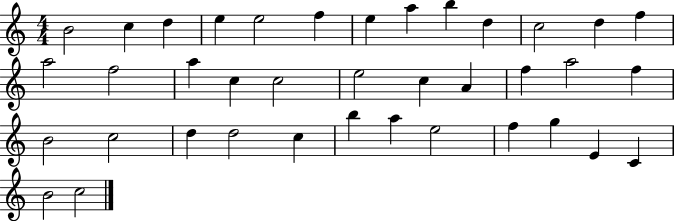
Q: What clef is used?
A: treble